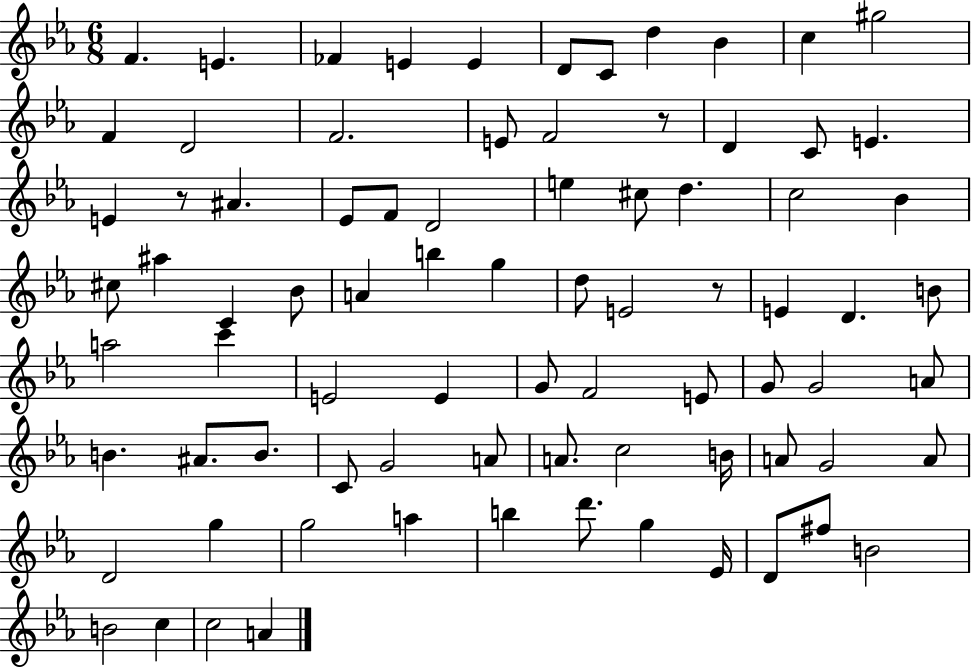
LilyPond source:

{
  \clef treble
  \numericTimeSignature
  \time 6/8
  \key ees \major
  f'4. e'4. | fes'4 e'4 e'4 | d'8 c'8 d''4 bes'4 | c''4 gis''2 | \break f'4 d'2 | f'2. | e'8 f'2 r8 | d'4 c'8 e'4. | \break e'4 r8 ais'4. | ees'8 f'8 d'2 | e''4 cis''8 d''4. | c''2 bes'4 | \break cis''8 ais''4 c'4 bes'8 | a'4 b''4 g''4 | d''8 e'2 r8 | e'4 d'4. b'8 | \break a''2 c'''4 | e'2 e'4 | g'8 f'2 e'8 | g'8 g'2 a'8 | \break b'4. ais'8. b'8. | c'8 g'2 a'8 | a'8. c''2 b'16 | a'8 g'2 a'8 | \break d'2 g''4 | g''2 a''4 | b''4 d'''8. g''4 ees'16 | d'8 fis''8 b'2 | \break b'2 c''4 | c''2 a'4 | \bar "|."
}